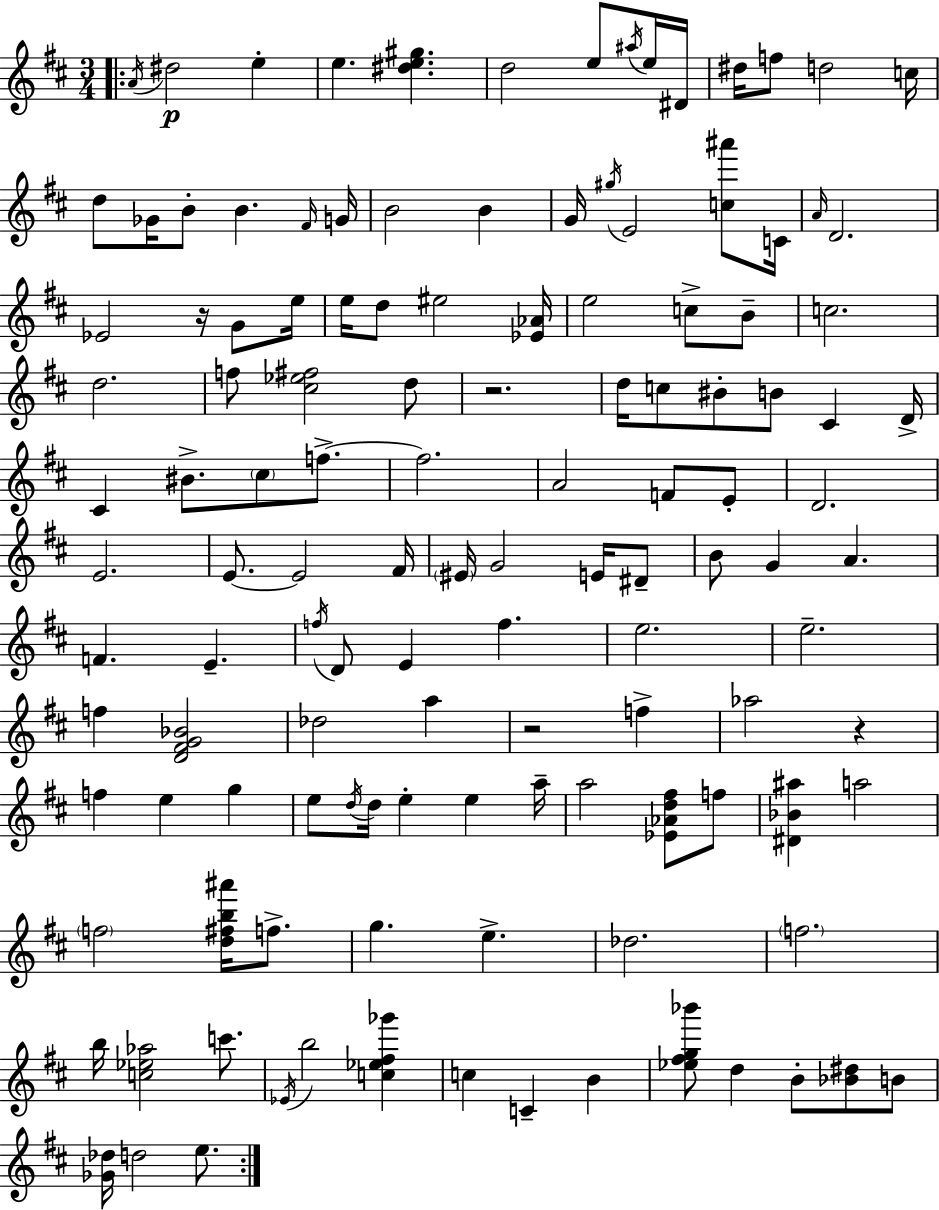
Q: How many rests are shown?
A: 4